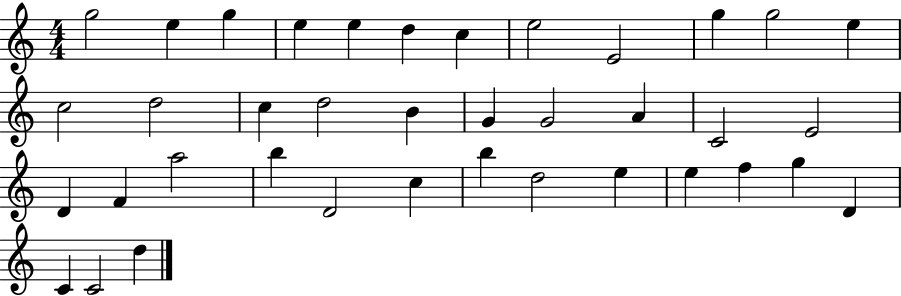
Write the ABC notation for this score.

X:1
T:
M:4/4
L:1/8
K:C
g4 e2 g2 | e2 e2 d2 c2 | e4 E4 | g2 g4 e2 |
c4 d4 | c2 d4 B2 | G2 G4 A2 | C4 E4 |
D2 F2 a4 | b2 D4 c2 | b2 d4 e2 | e2 f2 g2 D2 |
C2 C4 d2 |]